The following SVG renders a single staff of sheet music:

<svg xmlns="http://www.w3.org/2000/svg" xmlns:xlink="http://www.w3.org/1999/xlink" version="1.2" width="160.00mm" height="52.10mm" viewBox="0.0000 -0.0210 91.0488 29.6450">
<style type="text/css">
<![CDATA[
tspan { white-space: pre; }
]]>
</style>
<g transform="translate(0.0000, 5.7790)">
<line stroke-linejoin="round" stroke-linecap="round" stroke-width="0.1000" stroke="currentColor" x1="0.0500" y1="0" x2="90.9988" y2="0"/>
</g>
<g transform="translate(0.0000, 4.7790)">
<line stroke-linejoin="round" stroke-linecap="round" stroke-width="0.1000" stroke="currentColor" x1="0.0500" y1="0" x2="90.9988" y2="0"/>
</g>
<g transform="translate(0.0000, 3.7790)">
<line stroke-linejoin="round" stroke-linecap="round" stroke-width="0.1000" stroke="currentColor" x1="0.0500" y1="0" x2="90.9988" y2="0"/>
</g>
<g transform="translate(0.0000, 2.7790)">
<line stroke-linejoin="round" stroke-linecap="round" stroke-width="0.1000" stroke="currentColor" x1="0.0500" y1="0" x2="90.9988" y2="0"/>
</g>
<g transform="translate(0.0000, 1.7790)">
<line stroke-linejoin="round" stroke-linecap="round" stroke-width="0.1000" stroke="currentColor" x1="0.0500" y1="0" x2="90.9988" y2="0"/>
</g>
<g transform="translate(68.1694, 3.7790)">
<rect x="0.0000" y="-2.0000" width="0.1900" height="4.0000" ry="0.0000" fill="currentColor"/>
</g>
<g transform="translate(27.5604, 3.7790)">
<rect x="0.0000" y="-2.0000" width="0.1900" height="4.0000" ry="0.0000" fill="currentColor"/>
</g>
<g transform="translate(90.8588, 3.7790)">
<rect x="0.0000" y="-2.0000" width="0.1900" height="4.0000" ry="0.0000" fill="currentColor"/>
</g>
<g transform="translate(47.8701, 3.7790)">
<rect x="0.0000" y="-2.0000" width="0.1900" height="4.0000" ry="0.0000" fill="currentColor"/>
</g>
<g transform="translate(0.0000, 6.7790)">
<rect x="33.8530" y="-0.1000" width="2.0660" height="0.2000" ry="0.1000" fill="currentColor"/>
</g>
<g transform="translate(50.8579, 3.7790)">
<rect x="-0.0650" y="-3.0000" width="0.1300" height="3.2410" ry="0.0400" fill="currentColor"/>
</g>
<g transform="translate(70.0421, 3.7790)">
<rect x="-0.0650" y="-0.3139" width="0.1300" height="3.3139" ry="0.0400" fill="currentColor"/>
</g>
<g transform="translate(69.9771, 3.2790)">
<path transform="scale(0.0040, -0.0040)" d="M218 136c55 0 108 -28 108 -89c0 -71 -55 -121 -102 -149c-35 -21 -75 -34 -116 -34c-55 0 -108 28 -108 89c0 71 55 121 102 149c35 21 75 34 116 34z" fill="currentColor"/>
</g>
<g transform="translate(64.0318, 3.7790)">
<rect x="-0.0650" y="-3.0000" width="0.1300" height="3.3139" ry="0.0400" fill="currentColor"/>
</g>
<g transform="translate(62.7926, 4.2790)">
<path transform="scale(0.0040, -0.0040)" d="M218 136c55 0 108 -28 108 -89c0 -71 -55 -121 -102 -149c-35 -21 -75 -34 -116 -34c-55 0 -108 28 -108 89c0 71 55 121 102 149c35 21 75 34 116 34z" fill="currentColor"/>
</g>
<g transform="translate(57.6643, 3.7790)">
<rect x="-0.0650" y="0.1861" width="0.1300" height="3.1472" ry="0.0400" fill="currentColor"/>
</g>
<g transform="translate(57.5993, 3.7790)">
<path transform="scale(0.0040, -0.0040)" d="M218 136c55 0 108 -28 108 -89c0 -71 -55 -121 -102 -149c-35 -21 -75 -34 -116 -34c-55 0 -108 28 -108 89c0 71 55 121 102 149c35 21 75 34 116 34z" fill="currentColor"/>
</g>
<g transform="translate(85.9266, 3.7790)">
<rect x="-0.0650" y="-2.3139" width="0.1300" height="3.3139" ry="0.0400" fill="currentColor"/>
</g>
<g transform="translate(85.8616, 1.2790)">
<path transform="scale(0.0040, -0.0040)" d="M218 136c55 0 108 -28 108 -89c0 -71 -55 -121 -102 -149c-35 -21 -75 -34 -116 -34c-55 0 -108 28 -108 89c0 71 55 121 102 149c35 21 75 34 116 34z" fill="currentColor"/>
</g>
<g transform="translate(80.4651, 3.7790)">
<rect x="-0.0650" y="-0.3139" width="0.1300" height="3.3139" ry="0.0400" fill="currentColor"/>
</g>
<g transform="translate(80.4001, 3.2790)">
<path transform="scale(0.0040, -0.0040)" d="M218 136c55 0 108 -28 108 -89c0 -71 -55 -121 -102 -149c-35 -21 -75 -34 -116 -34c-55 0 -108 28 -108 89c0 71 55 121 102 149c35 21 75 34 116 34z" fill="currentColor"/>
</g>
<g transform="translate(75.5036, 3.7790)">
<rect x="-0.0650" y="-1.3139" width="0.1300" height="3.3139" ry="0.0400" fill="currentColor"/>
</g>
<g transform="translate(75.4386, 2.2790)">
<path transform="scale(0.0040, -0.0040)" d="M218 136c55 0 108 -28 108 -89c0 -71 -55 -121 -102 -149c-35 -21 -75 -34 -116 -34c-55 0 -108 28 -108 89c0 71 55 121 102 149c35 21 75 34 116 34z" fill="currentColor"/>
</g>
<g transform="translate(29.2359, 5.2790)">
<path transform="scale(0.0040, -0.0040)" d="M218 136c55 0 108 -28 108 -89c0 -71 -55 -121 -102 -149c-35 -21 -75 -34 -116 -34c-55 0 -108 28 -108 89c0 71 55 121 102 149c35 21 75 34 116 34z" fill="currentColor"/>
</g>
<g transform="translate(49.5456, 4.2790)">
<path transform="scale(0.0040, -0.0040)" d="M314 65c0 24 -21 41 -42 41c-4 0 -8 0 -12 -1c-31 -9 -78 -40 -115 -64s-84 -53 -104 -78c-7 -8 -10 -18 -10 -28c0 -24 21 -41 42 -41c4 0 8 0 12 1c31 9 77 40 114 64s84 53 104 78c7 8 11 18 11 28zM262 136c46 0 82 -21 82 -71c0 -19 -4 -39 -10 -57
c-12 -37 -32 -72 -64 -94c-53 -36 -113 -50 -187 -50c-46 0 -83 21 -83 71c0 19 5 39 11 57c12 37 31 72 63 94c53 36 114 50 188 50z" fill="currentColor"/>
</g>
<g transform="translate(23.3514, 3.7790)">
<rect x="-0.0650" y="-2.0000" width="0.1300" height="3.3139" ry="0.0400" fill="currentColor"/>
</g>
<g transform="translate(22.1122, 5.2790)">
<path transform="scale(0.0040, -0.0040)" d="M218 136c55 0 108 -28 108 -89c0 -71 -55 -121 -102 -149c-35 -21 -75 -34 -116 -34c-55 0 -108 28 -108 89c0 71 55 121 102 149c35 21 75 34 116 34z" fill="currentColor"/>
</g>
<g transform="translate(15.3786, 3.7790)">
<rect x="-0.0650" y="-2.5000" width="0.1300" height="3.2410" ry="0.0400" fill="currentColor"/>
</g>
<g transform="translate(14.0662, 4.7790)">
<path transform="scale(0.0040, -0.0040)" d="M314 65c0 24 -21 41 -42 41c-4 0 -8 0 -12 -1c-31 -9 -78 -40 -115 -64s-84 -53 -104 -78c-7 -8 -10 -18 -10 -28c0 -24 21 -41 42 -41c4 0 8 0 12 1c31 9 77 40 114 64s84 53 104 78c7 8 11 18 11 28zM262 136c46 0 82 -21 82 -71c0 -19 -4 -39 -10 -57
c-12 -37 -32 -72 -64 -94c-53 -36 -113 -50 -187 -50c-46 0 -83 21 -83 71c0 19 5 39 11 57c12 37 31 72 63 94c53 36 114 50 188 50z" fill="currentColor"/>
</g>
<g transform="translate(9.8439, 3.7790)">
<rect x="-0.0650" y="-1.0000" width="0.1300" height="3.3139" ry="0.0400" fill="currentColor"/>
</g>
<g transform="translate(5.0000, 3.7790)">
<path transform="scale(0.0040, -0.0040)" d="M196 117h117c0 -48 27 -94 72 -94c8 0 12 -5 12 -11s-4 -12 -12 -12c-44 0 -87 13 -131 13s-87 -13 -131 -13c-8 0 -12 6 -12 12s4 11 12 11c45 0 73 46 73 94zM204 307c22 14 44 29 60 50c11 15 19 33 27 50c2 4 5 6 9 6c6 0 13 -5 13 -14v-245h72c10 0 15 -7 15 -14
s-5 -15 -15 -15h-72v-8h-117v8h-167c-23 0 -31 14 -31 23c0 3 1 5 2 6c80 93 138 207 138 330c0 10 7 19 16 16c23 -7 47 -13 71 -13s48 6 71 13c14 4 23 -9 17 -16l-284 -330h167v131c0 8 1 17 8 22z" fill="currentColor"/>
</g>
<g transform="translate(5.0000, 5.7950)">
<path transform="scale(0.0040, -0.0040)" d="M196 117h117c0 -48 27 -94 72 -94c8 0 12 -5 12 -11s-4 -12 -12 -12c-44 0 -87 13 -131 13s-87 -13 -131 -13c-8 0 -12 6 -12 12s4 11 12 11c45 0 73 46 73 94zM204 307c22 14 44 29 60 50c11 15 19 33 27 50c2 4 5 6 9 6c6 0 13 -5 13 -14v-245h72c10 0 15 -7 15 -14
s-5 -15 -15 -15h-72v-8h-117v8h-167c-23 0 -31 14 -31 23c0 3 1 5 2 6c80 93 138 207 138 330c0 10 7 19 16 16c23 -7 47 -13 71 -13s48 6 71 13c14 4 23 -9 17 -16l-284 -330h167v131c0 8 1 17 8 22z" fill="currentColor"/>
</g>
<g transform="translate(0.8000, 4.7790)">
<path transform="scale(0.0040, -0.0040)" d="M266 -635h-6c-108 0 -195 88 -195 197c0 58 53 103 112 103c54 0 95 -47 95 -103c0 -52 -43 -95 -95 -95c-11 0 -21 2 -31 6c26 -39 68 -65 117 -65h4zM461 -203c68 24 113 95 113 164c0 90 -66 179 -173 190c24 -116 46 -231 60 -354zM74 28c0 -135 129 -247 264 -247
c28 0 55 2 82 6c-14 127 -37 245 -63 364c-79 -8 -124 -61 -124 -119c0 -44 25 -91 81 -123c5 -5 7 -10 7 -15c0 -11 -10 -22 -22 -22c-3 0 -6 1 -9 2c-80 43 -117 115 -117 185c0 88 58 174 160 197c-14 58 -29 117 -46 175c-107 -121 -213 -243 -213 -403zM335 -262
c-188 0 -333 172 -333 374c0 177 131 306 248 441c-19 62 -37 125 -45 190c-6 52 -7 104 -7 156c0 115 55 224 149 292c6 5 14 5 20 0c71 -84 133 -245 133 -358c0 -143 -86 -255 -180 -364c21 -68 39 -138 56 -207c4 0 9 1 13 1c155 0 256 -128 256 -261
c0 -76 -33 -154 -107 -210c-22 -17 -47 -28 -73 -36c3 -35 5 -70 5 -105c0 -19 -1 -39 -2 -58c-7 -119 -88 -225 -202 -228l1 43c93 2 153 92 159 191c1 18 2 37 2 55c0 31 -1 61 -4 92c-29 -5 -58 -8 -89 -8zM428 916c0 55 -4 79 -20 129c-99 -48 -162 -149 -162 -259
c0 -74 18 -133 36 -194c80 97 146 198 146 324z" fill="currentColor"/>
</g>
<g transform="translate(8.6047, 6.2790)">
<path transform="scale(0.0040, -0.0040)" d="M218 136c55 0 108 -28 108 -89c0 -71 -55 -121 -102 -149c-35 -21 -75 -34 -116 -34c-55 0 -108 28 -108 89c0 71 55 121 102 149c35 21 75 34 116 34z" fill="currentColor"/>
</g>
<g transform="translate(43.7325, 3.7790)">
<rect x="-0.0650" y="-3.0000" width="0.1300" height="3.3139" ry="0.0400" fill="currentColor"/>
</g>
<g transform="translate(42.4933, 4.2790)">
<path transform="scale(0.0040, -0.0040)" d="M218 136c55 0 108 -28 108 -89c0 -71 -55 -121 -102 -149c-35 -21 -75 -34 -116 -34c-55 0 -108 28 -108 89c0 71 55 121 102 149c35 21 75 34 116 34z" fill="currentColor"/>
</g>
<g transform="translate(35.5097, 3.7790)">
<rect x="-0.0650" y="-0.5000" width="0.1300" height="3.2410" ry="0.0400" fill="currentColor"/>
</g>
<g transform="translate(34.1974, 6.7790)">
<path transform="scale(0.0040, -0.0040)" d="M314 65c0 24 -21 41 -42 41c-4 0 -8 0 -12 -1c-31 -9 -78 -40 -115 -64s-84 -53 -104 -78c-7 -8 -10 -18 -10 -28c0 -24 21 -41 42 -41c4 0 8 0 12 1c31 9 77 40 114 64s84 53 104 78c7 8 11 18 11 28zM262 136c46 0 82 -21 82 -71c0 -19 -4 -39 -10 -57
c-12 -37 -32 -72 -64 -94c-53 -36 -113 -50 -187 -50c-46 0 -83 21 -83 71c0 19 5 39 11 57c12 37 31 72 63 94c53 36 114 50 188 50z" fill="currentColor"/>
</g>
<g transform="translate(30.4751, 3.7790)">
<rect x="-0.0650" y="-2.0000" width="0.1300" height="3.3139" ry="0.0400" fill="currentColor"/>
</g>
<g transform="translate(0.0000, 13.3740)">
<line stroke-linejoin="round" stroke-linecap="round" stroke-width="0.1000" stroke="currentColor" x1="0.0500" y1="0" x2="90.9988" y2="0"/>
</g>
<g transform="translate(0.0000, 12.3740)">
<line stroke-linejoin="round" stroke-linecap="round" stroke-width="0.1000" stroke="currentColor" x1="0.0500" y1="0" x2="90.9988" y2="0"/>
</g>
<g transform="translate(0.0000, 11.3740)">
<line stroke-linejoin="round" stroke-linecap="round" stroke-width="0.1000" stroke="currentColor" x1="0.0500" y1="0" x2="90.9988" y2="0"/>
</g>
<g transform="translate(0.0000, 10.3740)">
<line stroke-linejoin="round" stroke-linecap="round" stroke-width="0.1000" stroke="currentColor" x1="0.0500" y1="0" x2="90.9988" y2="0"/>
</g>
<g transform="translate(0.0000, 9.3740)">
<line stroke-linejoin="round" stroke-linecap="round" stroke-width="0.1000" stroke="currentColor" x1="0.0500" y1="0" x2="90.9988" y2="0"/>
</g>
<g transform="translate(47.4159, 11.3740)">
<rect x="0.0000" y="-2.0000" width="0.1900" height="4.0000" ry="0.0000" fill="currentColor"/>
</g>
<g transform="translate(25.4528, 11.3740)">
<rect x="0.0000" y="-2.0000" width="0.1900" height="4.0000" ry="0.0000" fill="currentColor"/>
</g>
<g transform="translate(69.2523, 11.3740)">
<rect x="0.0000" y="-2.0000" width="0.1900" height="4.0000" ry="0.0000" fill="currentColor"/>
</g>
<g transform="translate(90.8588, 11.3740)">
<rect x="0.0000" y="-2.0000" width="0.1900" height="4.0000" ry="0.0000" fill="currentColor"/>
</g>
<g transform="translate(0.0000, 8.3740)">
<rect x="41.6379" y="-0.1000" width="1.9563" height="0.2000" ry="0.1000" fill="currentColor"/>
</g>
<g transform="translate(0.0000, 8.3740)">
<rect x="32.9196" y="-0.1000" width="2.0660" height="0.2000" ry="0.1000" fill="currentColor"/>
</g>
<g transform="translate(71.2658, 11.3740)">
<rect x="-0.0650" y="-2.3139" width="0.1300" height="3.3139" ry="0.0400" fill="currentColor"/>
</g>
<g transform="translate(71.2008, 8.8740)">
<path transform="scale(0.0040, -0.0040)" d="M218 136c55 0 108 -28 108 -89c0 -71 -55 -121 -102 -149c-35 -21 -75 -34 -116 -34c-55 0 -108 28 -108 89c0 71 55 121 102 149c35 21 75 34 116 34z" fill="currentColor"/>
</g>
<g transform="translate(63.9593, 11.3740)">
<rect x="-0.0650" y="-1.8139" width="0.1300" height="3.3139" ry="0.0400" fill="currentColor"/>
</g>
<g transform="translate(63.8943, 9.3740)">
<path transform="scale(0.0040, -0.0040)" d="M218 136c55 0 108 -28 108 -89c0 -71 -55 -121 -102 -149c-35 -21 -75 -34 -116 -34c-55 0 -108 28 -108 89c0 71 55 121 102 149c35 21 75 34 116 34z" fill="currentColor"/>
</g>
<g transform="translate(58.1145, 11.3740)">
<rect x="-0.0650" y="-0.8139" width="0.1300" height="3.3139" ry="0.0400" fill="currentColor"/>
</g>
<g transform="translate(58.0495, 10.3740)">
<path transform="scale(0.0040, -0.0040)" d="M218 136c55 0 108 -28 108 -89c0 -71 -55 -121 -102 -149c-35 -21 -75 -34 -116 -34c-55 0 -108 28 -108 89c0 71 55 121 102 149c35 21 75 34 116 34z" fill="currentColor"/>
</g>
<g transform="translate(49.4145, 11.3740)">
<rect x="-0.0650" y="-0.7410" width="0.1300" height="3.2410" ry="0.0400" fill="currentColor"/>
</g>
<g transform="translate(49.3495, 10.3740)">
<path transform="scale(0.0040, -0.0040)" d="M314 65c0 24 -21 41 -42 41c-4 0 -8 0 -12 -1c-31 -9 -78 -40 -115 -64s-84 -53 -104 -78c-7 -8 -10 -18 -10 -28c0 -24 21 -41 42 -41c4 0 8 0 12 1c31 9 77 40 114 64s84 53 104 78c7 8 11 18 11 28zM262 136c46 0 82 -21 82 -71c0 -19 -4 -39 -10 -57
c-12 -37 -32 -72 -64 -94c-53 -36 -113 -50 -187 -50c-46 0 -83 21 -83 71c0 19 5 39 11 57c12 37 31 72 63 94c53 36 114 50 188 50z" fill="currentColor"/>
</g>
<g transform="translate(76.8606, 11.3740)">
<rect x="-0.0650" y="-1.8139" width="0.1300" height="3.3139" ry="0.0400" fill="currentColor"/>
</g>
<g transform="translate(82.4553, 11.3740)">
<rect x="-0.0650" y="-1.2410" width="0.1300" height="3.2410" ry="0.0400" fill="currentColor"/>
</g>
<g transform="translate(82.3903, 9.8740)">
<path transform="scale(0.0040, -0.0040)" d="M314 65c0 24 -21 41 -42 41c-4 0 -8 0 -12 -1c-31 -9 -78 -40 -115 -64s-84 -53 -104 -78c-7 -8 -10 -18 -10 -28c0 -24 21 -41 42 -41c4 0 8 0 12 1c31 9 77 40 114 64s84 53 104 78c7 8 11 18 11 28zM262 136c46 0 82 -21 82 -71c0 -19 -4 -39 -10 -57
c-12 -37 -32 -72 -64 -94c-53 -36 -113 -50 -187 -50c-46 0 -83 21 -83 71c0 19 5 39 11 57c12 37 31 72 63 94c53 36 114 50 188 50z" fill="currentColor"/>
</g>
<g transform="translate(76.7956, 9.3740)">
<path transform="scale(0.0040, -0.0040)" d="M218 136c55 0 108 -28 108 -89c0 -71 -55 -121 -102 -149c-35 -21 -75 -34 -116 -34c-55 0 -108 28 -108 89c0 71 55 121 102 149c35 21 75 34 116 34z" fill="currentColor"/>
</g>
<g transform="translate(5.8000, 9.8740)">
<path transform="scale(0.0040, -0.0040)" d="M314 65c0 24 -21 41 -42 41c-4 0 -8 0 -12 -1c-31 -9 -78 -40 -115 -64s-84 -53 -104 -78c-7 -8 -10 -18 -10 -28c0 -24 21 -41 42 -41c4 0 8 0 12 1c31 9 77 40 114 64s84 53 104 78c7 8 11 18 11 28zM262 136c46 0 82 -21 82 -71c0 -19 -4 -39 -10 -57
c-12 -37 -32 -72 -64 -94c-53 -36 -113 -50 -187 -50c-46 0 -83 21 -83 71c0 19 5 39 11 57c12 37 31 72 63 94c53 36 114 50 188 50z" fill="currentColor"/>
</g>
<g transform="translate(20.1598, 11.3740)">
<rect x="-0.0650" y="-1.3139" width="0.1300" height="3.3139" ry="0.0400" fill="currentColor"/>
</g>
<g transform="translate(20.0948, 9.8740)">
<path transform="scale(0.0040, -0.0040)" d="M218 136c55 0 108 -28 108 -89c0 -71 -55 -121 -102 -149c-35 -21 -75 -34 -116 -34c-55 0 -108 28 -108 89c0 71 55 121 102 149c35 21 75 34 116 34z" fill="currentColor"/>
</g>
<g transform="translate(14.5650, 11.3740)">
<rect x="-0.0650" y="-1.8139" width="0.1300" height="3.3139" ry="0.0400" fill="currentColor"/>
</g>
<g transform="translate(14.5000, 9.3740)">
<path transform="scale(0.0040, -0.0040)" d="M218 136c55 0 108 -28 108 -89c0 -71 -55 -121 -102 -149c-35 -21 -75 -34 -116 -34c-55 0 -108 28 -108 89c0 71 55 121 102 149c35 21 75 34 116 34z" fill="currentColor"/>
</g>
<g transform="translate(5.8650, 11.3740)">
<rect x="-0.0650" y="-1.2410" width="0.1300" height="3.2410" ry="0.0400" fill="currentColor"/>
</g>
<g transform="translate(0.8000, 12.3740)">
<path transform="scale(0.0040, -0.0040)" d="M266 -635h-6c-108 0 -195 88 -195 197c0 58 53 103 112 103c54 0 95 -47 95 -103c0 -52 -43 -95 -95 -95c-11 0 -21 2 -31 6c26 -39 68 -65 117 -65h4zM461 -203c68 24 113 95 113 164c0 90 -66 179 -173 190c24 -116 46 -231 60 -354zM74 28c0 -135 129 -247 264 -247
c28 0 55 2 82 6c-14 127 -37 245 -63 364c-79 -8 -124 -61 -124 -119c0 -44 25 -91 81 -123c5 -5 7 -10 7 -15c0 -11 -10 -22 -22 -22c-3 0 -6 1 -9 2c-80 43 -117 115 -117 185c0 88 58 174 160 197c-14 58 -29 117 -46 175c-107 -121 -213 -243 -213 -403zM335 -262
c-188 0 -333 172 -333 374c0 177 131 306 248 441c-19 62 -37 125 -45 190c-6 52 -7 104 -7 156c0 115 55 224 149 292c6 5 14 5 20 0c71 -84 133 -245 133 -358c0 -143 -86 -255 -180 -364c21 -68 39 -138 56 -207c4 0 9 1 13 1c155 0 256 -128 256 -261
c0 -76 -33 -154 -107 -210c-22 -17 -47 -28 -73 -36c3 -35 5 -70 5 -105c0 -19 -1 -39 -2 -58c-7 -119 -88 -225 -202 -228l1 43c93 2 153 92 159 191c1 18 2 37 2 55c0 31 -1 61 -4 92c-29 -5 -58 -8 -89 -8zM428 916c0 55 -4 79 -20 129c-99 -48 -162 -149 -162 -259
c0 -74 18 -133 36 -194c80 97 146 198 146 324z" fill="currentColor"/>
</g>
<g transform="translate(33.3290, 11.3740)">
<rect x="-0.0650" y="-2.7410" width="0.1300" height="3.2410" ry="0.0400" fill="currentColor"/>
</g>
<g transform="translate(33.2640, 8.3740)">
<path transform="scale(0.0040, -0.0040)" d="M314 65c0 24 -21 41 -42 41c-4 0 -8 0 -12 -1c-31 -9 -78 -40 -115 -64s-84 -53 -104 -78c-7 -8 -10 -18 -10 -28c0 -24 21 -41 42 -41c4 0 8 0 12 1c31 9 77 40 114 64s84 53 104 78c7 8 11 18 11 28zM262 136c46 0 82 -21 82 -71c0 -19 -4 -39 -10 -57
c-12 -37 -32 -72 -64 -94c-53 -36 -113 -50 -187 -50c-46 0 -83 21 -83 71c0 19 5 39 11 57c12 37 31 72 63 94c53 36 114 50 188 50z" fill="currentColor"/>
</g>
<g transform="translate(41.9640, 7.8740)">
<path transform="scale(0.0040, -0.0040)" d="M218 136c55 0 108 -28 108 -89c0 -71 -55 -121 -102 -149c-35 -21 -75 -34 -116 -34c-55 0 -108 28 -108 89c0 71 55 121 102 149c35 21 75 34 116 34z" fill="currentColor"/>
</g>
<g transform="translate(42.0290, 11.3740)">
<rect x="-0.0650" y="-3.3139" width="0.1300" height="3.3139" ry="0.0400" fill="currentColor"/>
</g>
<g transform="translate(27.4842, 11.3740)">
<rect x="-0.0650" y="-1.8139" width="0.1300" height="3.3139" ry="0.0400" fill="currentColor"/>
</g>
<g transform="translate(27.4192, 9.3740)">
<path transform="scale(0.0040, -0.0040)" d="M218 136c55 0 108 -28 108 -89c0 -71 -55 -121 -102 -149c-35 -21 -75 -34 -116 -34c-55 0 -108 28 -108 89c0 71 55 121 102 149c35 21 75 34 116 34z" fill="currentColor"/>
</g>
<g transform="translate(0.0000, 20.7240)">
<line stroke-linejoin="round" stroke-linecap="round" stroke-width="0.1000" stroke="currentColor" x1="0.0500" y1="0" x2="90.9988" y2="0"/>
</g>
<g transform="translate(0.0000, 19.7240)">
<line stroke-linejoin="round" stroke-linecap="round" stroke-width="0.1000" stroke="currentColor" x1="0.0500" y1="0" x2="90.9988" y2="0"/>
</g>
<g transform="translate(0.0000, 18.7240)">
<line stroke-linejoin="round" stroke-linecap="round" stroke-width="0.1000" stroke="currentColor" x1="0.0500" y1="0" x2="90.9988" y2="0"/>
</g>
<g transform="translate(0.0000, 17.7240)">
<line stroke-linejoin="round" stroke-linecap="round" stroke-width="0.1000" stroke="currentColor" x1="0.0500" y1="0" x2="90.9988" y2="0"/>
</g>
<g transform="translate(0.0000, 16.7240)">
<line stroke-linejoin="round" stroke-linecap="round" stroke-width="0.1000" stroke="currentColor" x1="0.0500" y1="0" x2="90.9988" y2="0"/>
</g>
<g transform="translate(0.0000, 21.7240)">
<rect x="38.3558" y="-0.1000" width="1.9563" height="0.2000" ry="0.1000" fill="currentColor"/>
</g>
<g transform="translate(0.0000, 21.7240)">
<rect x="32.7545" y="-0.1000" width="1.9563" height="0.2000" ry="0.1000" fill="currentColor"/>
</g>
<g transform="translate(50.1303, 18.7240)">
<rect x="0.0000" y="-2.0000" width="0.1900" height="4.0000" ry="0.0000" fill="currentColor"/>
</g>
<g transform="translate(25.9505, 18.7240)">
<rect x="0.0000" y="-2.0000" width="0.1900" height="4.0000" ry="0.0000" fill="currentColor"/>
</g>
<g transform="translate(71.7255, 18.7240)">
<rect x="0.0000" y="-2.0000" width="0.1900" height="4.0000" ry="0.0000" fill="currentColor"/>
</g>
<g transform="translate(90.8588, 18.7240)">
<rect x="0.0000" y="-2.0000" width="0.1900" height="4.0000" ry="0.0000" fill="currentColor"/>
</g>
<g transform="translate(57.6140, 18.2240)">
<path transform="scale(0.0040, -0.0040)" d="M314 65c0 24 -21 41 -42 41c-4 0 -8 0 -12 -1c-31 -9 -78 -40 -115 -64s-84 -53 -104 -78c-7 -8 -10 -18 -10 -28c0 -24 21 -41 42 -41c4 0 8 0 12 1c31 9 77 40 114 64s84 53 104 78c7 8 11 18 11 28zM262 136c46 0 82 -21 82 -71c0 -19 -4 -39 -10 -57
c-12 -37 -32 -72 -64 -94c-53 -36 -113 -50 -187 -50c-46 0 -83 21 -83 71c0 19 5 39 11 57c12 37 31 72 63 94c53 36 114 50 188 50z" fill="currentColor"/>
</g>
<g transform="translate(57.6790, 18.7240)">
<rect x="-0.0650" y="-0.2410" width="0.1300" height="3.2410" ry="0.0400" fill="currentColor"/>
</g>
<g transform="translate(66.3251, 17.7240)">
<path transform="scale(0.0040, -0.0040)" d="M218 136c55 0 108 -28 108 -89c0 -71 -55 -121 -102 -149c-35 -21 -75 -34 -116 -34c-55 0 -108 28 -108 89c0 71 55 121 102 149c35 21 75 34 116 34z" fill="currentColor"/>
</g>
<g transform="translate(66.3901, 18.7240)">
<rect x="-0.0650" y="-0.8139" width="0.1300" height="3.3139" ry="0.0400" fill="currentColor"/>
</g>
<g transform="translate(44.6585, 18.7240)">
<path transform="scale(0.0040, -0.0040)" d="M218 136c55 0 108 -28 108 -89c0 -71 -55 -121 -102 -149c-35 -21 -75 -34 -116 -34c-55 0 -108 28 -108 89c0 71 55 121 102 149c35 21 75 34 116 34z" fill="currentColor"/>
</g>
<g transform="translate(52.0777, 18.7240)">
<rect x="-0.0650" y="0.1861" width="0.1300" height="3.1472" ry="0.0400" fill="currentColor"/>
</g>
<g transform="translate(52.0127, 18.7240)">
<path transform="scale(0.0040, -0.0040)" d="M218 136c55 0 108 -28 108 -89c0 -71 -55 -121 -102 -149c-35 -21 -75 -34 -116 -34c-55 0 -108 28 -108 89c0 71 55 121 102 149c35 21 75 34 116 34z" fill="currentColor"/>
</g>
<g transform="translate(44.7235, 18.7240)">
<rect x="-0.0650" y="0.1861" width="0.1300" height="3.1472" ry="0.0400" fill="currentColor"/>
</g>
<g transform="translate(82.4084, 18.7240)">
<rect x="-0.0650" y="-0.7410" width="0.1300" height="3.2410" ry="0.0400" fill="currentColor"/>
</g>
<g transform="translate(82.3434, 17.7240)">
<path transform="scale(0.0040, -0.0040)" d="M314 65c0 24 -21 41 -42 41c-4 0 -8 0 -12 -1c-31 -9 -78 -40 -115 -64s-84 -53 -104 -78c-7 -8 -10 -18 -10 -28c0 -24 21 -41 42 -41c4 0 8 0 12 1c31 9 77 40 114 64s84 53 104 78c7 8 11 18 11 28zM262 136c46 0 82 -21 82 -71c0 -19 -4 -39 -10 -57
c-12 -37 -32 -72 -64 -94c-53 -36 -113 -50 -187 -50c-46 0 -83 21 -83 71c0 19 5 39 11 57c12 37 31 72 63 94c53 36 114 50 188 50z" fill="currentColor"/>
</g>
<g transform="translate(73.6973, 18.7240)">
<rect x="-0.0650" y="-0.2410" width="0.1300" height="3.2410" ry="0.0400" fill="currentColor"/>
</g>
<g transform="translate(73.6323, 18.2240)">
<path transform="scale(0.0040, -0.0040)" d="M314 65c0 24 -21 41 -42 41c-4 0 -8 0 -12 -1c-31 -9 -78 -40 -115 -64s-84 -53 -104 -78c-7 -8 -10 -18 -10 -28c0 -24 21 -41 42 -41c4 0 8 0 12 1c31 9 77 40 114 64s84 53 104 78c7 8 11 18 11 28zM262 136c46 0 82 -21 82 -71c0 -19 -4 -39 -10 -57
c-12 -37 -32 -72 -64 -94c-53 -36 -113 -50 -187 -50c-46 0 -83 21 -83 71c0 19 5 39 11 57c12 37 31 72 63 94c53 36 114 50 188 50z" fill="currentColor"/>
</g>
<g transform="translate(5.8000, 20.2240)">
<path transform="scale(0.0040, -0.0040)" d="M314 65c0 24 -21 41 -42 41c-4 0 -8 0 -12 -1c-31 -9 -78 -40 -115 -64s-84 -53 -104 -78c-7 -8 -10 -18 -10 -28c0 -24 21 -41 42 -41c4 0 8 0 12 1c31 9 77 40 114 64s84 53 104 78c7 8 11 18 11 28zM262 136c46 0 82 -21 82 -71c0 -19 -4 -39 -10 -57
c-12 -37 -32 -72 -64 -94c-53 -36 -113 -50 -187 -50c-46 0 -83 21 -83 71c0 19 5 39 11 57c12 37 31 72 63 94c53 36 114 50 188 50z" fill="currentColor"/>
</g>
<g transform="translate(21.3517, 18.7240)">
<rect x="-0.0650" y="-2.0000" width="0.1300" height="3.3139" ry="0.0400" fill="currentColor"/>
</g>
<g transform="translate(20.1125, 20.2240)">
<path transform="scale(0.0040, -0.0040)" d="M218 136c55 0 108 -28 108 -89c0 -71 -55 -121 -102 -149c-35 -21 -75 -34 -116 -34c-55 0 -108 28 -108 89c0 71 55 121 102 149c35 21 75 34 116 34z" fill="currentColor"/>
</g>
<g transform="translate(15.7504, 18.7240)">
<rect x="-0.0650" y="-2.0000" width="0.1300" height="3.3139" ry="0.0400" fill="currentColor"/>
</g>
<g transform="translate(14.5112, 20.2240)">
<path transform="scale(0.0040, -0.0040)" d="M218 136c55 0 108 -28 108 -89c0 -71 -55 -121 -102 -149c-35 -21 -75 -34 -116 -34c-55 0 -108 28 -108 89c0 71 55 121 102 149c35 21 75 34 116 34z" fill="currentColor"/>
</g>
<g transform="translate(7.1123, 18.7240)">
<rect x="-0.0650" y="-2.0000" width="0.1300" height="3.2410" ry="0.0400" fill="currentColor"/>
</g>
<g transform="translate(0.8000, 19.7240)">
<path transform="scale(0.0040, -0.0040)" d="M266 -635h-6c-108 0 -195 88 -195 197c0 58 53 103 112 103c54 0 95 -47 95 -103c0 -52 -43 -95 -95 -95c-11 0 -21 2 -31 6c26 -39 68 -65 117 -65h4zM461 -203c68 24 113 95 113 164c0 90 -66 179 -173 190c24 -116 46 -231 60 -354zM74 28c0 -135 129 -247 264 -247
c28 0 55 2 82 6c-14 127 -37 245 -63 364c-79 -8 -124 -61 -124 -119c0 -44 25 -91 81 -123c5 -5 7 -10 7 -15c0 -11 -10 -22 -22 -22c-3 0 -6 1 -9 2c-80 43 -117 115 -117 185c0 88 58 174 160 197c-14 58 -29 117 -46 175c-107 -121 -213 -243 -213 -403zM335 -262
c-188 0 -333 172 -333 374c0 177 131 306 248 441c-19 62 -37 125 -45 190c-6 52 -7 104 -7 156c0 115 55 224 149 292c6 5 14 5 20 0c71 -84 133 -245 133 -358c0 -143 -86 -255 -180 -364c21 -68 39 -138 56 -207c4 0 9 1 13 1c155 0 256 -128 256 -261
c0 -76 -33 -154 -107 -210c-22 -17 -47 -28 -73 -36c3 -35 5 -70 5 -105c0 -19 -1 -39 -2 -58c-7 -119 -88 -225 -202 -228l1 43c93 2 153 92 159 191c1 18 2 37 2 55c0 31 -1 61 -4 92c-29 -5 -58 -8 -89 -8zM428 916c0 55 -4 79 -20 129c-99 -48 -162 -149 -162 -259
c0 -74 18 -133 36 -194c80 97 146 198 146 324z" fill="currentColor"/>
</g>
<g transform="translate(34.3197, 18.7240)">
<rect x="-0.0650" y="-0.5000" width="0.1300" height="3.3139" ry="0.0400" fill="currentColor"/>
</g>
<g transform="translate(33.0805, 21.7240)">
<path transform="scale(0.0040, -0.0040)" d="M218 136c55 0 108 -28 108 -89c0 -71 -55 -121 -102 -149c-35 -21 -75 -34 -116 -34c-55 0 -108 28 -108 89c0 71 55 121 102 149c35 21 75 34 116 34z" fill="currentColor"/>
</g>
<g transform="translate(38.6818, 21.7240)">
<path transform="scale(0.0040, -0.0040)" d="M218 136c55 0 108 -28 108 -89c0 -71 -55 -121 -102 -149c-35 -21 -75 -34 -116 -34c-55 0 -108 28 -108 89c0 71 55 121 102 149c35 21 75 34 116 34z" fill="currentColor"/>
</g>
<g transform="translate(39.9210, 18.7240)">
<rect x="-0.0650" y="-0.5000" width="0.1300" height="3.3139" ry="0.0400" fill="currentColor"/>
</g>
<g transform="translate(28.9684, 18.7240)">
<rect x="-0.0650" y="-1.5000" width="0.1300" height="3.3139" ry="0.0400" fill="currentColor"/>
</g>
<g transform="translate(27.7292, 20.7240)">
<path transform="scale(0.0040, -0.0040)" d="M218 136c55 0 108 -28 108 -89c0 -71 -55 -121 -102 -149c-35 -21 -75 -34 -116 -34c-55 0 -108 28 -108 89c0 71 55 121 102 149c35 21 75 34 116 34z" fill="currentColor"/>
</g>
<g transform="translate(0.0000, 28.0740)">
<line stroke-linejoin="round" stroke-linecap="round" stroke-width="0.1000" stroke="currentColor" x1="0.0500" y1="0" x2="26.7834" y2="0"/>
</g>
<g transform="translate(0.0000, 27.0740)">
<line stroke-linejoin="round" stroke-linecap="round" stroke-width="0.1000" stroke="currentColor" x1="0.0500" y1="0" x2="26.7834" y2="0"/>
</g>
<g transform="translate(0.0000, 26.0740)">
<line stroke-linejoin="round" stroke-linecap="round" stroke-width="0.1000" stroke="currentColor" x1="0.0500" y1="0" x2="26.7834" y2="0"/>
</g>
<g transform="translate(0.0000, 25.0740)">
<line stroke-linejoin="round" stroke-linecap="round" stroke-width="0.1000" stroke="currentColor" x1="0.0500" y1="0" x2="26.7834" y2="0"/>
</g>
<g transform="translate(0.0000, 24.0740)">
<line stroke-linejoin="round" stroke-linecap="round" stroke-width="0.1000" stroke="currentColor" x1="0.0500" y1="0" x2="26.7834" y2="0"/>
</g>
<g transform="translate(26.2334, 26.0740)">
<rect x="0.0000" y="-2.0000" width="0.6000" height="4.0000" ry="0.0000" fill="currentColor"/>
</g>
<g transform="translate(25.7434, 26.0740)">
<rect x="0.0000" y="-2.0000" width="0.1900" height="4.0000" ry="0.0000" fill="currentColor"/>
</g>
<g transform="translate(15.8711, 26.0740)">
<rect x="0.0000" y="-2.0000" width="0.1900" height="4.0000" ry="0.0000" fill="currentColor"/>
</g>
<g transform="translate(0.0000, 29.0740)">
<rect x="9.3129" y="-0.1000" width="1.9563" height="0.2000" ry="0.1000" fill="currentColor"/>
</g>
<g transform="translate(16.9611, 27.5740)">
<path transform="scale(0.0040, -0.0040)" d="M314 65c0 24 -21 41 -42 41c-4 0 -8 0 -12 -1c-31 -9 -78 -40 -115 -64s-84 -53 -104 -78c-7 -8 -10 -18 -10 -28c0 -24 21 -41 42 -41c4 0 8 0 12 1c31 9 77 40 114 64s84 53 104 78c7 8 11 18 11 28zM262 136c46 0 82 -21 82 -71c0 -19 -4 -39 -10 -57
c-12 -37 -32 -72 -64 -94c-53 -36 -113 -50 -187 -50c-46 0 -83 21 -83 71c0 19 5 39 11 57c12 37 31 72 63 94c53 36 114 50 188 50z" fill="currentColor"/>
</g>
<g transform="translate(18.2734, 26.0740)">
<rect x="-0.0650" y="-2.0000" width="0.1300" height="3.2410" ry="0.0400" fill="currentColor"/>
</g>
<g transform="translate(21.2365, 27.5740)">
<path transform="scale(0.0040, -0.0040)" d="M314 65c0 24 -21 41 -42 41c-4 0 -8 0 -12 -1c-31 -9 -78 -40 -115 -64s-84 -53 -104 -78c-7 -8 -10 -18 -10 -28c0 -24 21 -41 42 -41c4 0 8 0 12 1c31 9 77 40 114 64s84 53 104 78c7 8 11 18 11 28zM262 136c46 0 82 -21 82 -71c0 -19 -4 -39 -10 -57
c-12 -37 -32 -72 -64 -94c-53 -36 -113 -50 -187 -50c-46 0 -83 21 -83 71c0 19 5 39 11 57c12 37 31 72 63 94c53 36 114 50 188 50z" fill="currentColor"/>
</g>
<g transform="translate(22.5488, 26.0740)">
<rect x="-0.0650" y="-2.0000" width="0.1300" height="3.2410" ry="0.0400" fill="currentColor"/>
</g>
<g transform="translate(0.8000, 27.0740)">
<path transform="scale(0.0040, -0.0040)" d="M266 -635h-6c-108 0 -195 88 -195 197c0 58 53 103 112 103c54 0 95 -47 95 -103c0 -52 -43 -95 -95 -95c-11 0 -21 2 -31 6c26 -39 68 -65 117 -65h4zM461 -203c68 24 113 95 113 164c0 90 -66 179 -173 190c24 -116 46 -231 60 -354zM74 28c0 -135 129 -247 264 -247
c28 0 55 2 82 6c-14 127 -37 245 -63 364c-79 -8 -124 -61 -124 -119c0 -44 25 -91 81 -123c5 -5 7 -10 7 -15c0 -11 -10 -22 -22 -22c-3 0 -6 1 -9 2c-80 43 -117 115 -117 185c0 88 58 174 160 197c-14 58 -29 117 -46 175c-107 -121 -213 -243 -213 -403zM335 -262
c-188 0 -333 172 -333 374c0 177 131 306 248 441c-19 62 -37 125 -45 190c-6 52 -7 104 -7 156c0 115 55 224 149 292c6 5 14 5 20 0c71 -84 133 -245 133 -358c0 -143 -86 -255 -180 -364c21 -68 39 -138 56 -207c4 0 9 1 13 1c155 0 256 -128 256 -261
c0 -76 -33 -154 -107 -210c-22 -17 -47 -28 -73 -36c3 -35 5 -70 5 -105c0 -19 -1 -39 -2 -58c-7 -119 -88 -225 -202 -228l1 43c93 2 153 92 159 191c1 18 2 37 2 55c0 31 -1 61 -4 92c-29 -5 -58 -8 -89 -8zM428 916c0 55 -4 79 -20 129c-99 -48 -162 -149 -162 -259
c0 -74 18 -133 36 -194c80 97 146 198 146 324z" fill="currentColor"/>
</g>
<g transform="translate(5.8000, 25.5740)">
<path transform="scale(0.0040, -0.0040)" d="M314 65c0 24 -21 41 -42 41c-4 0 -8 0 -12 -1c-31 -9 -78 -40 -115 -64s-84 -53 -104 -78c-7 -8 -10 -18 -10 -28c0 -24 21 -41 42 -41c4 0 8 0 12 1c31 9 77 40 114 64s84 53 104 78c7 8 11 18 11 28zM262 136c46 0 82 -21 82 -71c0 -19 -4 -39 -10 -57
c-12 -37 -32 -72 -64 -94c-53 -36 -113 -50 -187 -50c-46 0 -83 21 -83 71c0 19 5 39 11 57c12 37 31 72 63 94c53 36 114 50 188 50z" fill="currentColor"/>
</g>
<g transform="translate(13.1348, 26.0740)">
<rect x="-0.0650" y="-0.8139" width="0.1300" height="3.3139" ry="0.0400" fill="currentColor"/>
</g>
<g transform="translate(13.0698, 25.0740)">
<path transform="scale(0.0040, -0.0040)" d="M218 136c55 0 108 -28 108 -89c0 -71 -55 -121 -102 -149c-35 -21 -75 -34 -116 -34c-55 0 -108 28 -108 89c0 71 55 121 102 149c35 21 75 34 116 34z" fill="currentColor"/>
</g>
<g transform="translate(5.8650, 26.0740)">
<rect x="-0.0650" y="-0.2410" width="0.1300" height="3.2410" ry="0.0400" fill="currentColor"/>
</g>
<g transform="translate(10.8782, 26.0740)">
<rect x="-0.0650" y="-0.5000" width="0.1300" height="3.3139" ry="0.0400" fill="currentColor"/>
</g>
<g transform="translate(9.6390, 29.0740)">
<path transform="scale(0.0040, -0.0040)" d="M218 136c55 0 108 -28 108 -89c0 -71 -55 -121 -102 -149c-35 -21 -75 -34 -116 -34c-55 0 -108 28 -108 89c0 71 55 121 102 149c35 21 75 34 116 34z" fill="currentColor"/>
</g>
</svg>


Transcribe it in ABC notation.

X:1
T:
M:4/4
L:1/8
K:C
D2 G4 F2 | F2 C4 A2 | A4 B2 A2 | c2 e2 c2 g2 |
e4 f2 e2 | f2 a4 b2 | d4 d2 f2 | g2 f2 e4 |
F4 F2 F2 | E2 C2 C2 B2 | B2 c4 d2 | c4 d4 |
c4 C2 d2 | F4 F4 |]